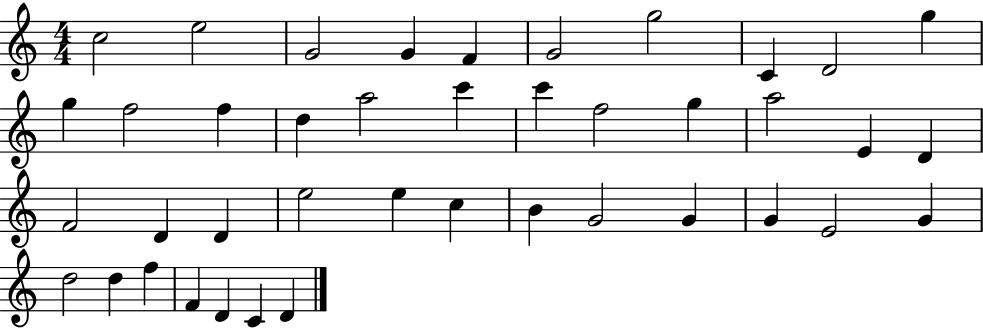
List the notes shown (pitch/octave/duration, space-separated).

C5/h E5/h G4/h G4/q F4/q G4/h G5/h C4/q D4/h G5/q G5/q F5/h F5/q D5/q A5/h C6/q C6/q F5/h G5/q A5/h E4/q D4/q F4/h D4/q D4/q E5/h E5/q C5/q B4/q G4/h G4/q G4/q E4/h G4/q D5/h D5/q F5/q F4/q D4/q C4/q D4/q